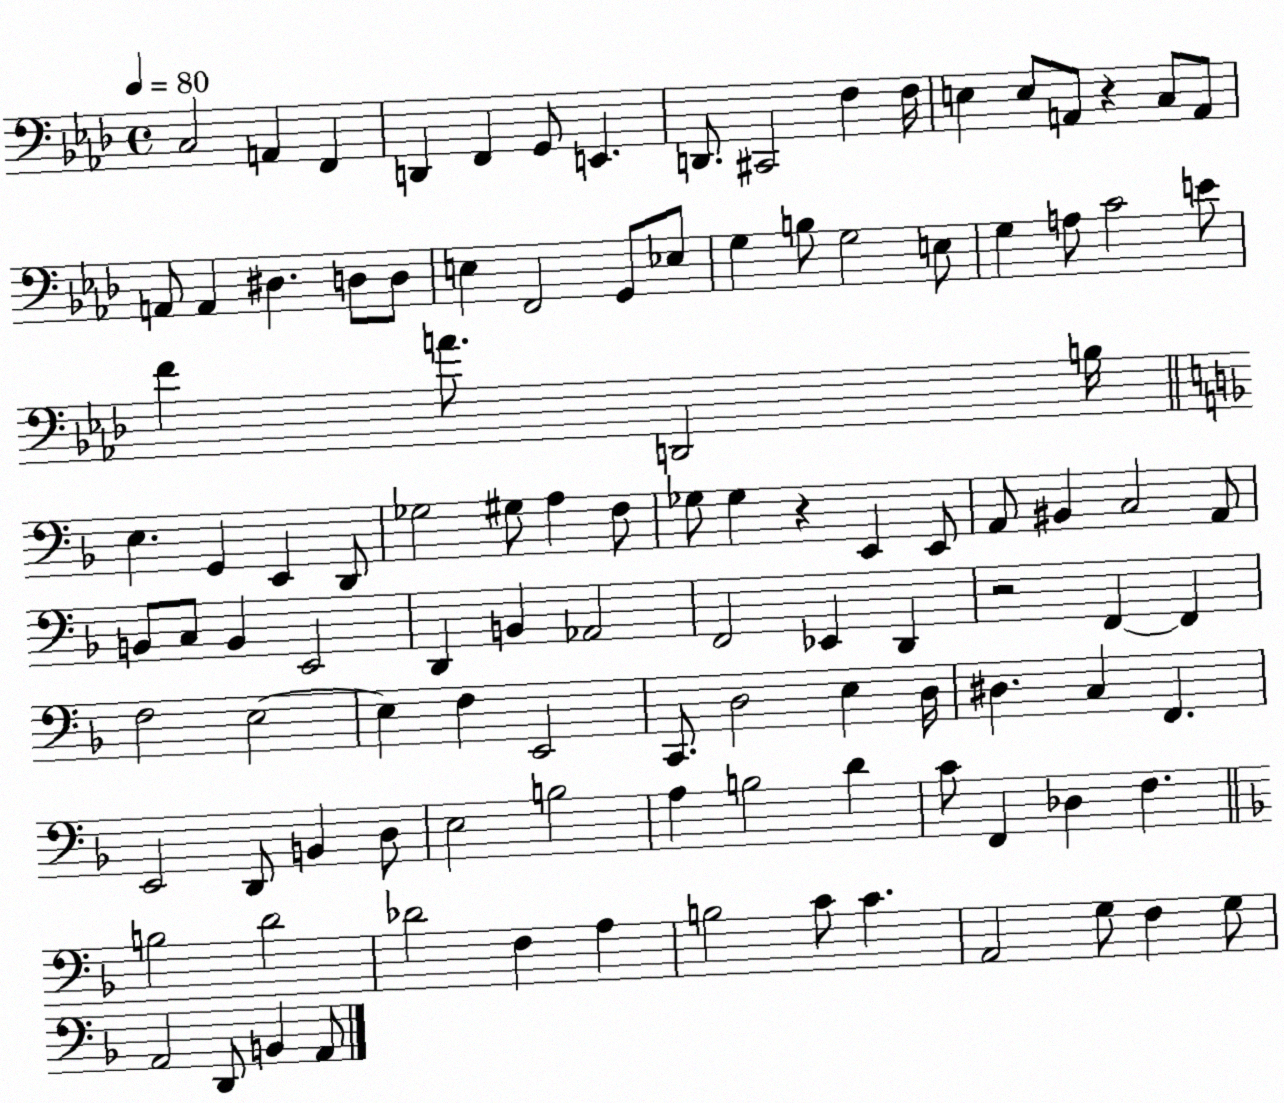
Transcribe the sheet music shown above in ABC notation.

X:1
T:
M:C
L:1/8
Q:1/4=80
K:Ab clef=bass
C,4 =A,,2 F,,2 | =D,,2 F,,2 G,, =E,,3 | =D,,3/2 ^C,,4 F,2 F,/2 | =E,2 =E, =A,, z2 C, =A,, |
=A,, =A,,2 ^D,3 =D, =D, | =E,2 F,,4 G,, _E, | G,2 =B, G,4 =E, | G,2 =A, C4 =E |
F2 =A3/2 =D,,4 =B,/2 ||
K:Dm clef=bass
E,3 G,,2 E,,2 D,, | _G,4 ^G, A,2 F, | _G, _G,2 z2 E,,2 E,, | A,, ^B,,2 C,4 A,, |
=B,, C, =B,,2 E,,4 | D,,2 =B,,2 _A,,4 | F,,4 _E,,2 D,,2 | z4 F,,2- F,,2 |
F,4 E,4- | E,2 F,2 E,,4 | C,,3/2 D,4 E,2 D,/2 | ^D,3 C,2 F,,3 |
E,,4 D,, =B,,2 D, | E,4 =B,4 | A,2 =B,4 D2 | C F,,2 _D,2 F,3 ||
K:Dm clef=bass
=B,4 D4 | _D4 F,2 A,2 | =B,4 C C3 | A,,4 G, F,2 G, |
A,,4 D,, =B,,2 A,, |]